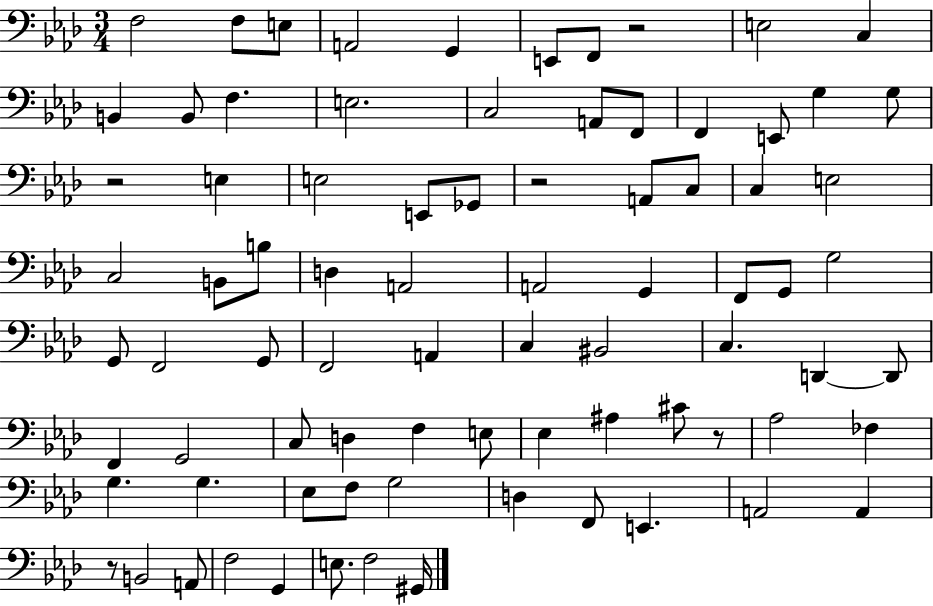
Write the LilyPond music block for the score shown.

{
  \clef bass
  \numericTimeSignature
  \time 3/4
  \key aes \major
  f2 f8 e8 | a,2 g,4 | e,8 f,8 r2 | e2 c4 | \break b,4 b,8 f4. | e2. | c2 a,8 f,8 | f,4 e,8 g4 g8 | \break r2 e4 | e2 e,8 ges,8 | r2 a,8 c8 | c4 e2 | \break c2 b,8 b8 | d4 a,2 | a,2 g,4 | f,8 g,8 g2 | \break g,8 f,2 g,8 | f,2 a,4 | c4 bis,2 | c4. d,4~ d,8 | \break f,4 g,2 | c8 d4 f4 e8 | ees4 ais4 cis'8 r8 | aes2 fes4 | \break g4. g4. | ees8 f8 g2 | d4 f,8 e,4. | a,2 a,4 | \break r8 b,2 a,8 | f2 g,4 | e8. f2 gis,16 | \bar "|."
}